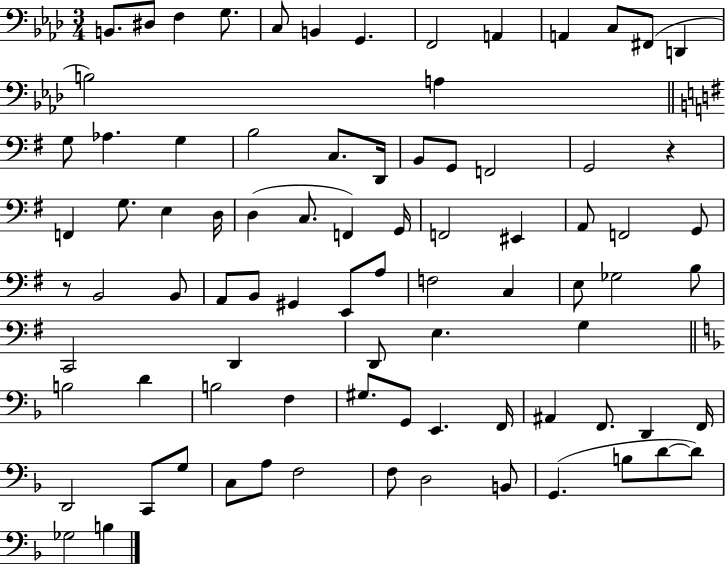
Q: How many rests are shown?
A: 2